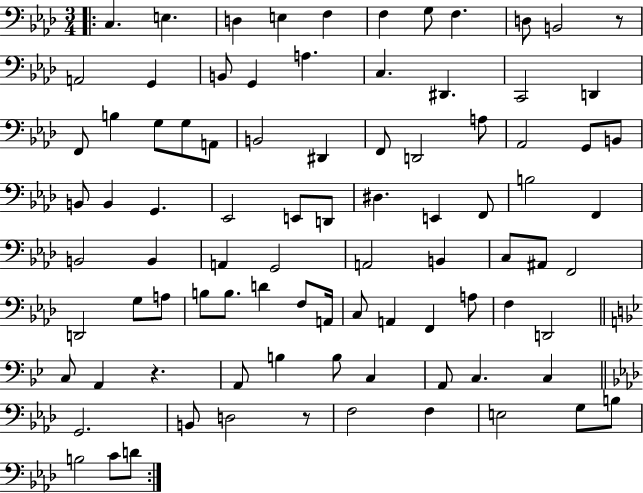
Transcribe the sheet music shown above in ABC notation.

X:1
T:
M:3/4
L:1/8
K:Ab clef=bass
|: C,3 =E,3 | =D,2 =E,2 F,2 | F,2 G, F,3 | =D, =B,,4 z |
=A,,4 G,,2 | =B,, G,,2 =A,3 | C,3 ^D,,3 | C,,4 =D,,2 |
F,, =B,2 G, G, =A,, | =B,,4 ^D,,2 | F,, =D,,4 =A, | A,,4 G,, =B,, |
=B,, =B,,2 G,,3 | E,,4 =E,, =D,, | ^D,3 =E,,2 F,, | =B,4 F,,2 |
=B,,4 =B,,2 | =A,,2 G,,4 | =A,,4 =B,,2 | C, ^A,, F,,4 |
=D,,4 G, =A, | =B, =B,3/2 =D2 F, =A,,/2 | C, =A,,2 F,,2 =A, | F,2 =D,,4 ||
K:Bb clef=bass
C, A,,2 z3 | A,, =B,2 =B, C,2 | A,, C,3 C,2 ||
K:Ab clef=bass
G,,6 | =B,, =D,4 z | F,4 F,2 | =E,4 G, =B, |
=B,4 C =D :|